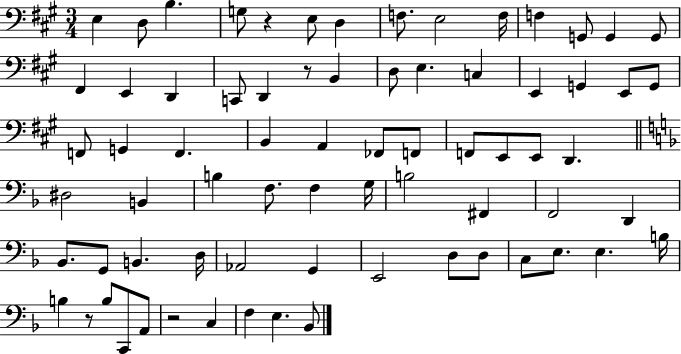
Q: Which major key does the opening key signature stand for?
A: A major